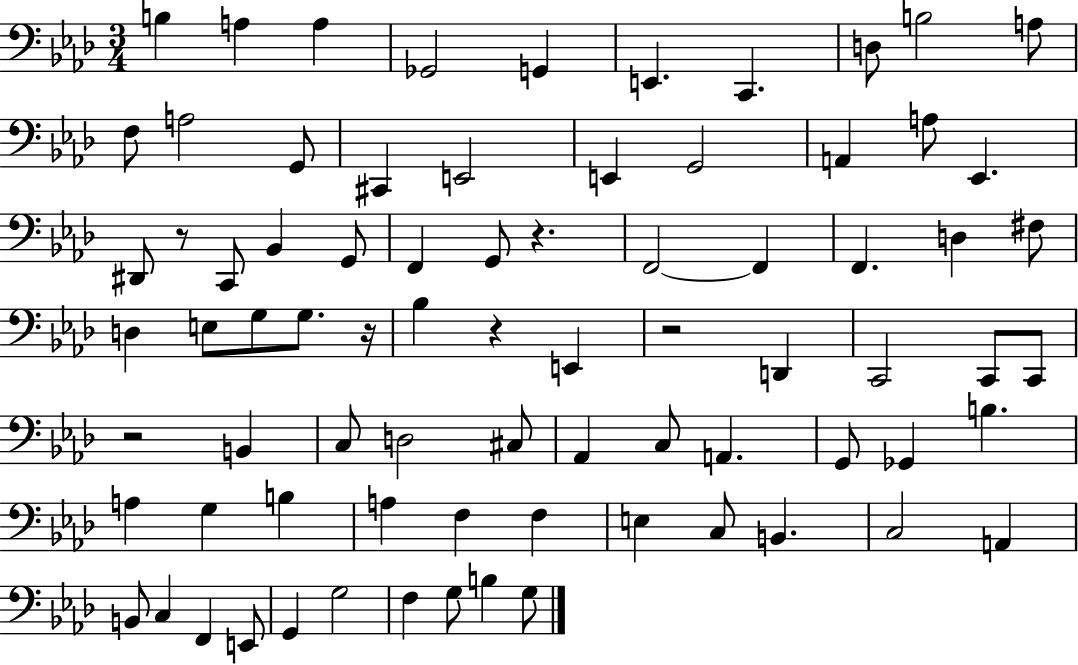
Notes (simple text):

B3/q A3/q A3/q Gb2/h G2/q E2/q. C2/q. D3/e B3/h A3/e F3/e A3/h G2/e C#2/q E2/h E2/q G2/h A2/q A3/e Eb2/q. D#2/e R/e C2/e Bb2/q G2/e F2/q G2/e R/q. F2/h F2/q F2/q. D3/q F#3/e D3/q E3/e G3/e G3/e. R/s Bb3/q R/q E2/q R/h D2/q C2/h C2/e C2/e R/h B2/q C3/e D3/h C#3/e Ab2/q C3/e A2/q. G2/e Gb2/q B3/q. A3/q G3/q B3/q A3/q F3/q F3/q E3/q C3/e B2/q. C3/h A2/q B2/e C3/q F2/q E2/e G2/q G3/h F3/q G3/e B3/q G3/e